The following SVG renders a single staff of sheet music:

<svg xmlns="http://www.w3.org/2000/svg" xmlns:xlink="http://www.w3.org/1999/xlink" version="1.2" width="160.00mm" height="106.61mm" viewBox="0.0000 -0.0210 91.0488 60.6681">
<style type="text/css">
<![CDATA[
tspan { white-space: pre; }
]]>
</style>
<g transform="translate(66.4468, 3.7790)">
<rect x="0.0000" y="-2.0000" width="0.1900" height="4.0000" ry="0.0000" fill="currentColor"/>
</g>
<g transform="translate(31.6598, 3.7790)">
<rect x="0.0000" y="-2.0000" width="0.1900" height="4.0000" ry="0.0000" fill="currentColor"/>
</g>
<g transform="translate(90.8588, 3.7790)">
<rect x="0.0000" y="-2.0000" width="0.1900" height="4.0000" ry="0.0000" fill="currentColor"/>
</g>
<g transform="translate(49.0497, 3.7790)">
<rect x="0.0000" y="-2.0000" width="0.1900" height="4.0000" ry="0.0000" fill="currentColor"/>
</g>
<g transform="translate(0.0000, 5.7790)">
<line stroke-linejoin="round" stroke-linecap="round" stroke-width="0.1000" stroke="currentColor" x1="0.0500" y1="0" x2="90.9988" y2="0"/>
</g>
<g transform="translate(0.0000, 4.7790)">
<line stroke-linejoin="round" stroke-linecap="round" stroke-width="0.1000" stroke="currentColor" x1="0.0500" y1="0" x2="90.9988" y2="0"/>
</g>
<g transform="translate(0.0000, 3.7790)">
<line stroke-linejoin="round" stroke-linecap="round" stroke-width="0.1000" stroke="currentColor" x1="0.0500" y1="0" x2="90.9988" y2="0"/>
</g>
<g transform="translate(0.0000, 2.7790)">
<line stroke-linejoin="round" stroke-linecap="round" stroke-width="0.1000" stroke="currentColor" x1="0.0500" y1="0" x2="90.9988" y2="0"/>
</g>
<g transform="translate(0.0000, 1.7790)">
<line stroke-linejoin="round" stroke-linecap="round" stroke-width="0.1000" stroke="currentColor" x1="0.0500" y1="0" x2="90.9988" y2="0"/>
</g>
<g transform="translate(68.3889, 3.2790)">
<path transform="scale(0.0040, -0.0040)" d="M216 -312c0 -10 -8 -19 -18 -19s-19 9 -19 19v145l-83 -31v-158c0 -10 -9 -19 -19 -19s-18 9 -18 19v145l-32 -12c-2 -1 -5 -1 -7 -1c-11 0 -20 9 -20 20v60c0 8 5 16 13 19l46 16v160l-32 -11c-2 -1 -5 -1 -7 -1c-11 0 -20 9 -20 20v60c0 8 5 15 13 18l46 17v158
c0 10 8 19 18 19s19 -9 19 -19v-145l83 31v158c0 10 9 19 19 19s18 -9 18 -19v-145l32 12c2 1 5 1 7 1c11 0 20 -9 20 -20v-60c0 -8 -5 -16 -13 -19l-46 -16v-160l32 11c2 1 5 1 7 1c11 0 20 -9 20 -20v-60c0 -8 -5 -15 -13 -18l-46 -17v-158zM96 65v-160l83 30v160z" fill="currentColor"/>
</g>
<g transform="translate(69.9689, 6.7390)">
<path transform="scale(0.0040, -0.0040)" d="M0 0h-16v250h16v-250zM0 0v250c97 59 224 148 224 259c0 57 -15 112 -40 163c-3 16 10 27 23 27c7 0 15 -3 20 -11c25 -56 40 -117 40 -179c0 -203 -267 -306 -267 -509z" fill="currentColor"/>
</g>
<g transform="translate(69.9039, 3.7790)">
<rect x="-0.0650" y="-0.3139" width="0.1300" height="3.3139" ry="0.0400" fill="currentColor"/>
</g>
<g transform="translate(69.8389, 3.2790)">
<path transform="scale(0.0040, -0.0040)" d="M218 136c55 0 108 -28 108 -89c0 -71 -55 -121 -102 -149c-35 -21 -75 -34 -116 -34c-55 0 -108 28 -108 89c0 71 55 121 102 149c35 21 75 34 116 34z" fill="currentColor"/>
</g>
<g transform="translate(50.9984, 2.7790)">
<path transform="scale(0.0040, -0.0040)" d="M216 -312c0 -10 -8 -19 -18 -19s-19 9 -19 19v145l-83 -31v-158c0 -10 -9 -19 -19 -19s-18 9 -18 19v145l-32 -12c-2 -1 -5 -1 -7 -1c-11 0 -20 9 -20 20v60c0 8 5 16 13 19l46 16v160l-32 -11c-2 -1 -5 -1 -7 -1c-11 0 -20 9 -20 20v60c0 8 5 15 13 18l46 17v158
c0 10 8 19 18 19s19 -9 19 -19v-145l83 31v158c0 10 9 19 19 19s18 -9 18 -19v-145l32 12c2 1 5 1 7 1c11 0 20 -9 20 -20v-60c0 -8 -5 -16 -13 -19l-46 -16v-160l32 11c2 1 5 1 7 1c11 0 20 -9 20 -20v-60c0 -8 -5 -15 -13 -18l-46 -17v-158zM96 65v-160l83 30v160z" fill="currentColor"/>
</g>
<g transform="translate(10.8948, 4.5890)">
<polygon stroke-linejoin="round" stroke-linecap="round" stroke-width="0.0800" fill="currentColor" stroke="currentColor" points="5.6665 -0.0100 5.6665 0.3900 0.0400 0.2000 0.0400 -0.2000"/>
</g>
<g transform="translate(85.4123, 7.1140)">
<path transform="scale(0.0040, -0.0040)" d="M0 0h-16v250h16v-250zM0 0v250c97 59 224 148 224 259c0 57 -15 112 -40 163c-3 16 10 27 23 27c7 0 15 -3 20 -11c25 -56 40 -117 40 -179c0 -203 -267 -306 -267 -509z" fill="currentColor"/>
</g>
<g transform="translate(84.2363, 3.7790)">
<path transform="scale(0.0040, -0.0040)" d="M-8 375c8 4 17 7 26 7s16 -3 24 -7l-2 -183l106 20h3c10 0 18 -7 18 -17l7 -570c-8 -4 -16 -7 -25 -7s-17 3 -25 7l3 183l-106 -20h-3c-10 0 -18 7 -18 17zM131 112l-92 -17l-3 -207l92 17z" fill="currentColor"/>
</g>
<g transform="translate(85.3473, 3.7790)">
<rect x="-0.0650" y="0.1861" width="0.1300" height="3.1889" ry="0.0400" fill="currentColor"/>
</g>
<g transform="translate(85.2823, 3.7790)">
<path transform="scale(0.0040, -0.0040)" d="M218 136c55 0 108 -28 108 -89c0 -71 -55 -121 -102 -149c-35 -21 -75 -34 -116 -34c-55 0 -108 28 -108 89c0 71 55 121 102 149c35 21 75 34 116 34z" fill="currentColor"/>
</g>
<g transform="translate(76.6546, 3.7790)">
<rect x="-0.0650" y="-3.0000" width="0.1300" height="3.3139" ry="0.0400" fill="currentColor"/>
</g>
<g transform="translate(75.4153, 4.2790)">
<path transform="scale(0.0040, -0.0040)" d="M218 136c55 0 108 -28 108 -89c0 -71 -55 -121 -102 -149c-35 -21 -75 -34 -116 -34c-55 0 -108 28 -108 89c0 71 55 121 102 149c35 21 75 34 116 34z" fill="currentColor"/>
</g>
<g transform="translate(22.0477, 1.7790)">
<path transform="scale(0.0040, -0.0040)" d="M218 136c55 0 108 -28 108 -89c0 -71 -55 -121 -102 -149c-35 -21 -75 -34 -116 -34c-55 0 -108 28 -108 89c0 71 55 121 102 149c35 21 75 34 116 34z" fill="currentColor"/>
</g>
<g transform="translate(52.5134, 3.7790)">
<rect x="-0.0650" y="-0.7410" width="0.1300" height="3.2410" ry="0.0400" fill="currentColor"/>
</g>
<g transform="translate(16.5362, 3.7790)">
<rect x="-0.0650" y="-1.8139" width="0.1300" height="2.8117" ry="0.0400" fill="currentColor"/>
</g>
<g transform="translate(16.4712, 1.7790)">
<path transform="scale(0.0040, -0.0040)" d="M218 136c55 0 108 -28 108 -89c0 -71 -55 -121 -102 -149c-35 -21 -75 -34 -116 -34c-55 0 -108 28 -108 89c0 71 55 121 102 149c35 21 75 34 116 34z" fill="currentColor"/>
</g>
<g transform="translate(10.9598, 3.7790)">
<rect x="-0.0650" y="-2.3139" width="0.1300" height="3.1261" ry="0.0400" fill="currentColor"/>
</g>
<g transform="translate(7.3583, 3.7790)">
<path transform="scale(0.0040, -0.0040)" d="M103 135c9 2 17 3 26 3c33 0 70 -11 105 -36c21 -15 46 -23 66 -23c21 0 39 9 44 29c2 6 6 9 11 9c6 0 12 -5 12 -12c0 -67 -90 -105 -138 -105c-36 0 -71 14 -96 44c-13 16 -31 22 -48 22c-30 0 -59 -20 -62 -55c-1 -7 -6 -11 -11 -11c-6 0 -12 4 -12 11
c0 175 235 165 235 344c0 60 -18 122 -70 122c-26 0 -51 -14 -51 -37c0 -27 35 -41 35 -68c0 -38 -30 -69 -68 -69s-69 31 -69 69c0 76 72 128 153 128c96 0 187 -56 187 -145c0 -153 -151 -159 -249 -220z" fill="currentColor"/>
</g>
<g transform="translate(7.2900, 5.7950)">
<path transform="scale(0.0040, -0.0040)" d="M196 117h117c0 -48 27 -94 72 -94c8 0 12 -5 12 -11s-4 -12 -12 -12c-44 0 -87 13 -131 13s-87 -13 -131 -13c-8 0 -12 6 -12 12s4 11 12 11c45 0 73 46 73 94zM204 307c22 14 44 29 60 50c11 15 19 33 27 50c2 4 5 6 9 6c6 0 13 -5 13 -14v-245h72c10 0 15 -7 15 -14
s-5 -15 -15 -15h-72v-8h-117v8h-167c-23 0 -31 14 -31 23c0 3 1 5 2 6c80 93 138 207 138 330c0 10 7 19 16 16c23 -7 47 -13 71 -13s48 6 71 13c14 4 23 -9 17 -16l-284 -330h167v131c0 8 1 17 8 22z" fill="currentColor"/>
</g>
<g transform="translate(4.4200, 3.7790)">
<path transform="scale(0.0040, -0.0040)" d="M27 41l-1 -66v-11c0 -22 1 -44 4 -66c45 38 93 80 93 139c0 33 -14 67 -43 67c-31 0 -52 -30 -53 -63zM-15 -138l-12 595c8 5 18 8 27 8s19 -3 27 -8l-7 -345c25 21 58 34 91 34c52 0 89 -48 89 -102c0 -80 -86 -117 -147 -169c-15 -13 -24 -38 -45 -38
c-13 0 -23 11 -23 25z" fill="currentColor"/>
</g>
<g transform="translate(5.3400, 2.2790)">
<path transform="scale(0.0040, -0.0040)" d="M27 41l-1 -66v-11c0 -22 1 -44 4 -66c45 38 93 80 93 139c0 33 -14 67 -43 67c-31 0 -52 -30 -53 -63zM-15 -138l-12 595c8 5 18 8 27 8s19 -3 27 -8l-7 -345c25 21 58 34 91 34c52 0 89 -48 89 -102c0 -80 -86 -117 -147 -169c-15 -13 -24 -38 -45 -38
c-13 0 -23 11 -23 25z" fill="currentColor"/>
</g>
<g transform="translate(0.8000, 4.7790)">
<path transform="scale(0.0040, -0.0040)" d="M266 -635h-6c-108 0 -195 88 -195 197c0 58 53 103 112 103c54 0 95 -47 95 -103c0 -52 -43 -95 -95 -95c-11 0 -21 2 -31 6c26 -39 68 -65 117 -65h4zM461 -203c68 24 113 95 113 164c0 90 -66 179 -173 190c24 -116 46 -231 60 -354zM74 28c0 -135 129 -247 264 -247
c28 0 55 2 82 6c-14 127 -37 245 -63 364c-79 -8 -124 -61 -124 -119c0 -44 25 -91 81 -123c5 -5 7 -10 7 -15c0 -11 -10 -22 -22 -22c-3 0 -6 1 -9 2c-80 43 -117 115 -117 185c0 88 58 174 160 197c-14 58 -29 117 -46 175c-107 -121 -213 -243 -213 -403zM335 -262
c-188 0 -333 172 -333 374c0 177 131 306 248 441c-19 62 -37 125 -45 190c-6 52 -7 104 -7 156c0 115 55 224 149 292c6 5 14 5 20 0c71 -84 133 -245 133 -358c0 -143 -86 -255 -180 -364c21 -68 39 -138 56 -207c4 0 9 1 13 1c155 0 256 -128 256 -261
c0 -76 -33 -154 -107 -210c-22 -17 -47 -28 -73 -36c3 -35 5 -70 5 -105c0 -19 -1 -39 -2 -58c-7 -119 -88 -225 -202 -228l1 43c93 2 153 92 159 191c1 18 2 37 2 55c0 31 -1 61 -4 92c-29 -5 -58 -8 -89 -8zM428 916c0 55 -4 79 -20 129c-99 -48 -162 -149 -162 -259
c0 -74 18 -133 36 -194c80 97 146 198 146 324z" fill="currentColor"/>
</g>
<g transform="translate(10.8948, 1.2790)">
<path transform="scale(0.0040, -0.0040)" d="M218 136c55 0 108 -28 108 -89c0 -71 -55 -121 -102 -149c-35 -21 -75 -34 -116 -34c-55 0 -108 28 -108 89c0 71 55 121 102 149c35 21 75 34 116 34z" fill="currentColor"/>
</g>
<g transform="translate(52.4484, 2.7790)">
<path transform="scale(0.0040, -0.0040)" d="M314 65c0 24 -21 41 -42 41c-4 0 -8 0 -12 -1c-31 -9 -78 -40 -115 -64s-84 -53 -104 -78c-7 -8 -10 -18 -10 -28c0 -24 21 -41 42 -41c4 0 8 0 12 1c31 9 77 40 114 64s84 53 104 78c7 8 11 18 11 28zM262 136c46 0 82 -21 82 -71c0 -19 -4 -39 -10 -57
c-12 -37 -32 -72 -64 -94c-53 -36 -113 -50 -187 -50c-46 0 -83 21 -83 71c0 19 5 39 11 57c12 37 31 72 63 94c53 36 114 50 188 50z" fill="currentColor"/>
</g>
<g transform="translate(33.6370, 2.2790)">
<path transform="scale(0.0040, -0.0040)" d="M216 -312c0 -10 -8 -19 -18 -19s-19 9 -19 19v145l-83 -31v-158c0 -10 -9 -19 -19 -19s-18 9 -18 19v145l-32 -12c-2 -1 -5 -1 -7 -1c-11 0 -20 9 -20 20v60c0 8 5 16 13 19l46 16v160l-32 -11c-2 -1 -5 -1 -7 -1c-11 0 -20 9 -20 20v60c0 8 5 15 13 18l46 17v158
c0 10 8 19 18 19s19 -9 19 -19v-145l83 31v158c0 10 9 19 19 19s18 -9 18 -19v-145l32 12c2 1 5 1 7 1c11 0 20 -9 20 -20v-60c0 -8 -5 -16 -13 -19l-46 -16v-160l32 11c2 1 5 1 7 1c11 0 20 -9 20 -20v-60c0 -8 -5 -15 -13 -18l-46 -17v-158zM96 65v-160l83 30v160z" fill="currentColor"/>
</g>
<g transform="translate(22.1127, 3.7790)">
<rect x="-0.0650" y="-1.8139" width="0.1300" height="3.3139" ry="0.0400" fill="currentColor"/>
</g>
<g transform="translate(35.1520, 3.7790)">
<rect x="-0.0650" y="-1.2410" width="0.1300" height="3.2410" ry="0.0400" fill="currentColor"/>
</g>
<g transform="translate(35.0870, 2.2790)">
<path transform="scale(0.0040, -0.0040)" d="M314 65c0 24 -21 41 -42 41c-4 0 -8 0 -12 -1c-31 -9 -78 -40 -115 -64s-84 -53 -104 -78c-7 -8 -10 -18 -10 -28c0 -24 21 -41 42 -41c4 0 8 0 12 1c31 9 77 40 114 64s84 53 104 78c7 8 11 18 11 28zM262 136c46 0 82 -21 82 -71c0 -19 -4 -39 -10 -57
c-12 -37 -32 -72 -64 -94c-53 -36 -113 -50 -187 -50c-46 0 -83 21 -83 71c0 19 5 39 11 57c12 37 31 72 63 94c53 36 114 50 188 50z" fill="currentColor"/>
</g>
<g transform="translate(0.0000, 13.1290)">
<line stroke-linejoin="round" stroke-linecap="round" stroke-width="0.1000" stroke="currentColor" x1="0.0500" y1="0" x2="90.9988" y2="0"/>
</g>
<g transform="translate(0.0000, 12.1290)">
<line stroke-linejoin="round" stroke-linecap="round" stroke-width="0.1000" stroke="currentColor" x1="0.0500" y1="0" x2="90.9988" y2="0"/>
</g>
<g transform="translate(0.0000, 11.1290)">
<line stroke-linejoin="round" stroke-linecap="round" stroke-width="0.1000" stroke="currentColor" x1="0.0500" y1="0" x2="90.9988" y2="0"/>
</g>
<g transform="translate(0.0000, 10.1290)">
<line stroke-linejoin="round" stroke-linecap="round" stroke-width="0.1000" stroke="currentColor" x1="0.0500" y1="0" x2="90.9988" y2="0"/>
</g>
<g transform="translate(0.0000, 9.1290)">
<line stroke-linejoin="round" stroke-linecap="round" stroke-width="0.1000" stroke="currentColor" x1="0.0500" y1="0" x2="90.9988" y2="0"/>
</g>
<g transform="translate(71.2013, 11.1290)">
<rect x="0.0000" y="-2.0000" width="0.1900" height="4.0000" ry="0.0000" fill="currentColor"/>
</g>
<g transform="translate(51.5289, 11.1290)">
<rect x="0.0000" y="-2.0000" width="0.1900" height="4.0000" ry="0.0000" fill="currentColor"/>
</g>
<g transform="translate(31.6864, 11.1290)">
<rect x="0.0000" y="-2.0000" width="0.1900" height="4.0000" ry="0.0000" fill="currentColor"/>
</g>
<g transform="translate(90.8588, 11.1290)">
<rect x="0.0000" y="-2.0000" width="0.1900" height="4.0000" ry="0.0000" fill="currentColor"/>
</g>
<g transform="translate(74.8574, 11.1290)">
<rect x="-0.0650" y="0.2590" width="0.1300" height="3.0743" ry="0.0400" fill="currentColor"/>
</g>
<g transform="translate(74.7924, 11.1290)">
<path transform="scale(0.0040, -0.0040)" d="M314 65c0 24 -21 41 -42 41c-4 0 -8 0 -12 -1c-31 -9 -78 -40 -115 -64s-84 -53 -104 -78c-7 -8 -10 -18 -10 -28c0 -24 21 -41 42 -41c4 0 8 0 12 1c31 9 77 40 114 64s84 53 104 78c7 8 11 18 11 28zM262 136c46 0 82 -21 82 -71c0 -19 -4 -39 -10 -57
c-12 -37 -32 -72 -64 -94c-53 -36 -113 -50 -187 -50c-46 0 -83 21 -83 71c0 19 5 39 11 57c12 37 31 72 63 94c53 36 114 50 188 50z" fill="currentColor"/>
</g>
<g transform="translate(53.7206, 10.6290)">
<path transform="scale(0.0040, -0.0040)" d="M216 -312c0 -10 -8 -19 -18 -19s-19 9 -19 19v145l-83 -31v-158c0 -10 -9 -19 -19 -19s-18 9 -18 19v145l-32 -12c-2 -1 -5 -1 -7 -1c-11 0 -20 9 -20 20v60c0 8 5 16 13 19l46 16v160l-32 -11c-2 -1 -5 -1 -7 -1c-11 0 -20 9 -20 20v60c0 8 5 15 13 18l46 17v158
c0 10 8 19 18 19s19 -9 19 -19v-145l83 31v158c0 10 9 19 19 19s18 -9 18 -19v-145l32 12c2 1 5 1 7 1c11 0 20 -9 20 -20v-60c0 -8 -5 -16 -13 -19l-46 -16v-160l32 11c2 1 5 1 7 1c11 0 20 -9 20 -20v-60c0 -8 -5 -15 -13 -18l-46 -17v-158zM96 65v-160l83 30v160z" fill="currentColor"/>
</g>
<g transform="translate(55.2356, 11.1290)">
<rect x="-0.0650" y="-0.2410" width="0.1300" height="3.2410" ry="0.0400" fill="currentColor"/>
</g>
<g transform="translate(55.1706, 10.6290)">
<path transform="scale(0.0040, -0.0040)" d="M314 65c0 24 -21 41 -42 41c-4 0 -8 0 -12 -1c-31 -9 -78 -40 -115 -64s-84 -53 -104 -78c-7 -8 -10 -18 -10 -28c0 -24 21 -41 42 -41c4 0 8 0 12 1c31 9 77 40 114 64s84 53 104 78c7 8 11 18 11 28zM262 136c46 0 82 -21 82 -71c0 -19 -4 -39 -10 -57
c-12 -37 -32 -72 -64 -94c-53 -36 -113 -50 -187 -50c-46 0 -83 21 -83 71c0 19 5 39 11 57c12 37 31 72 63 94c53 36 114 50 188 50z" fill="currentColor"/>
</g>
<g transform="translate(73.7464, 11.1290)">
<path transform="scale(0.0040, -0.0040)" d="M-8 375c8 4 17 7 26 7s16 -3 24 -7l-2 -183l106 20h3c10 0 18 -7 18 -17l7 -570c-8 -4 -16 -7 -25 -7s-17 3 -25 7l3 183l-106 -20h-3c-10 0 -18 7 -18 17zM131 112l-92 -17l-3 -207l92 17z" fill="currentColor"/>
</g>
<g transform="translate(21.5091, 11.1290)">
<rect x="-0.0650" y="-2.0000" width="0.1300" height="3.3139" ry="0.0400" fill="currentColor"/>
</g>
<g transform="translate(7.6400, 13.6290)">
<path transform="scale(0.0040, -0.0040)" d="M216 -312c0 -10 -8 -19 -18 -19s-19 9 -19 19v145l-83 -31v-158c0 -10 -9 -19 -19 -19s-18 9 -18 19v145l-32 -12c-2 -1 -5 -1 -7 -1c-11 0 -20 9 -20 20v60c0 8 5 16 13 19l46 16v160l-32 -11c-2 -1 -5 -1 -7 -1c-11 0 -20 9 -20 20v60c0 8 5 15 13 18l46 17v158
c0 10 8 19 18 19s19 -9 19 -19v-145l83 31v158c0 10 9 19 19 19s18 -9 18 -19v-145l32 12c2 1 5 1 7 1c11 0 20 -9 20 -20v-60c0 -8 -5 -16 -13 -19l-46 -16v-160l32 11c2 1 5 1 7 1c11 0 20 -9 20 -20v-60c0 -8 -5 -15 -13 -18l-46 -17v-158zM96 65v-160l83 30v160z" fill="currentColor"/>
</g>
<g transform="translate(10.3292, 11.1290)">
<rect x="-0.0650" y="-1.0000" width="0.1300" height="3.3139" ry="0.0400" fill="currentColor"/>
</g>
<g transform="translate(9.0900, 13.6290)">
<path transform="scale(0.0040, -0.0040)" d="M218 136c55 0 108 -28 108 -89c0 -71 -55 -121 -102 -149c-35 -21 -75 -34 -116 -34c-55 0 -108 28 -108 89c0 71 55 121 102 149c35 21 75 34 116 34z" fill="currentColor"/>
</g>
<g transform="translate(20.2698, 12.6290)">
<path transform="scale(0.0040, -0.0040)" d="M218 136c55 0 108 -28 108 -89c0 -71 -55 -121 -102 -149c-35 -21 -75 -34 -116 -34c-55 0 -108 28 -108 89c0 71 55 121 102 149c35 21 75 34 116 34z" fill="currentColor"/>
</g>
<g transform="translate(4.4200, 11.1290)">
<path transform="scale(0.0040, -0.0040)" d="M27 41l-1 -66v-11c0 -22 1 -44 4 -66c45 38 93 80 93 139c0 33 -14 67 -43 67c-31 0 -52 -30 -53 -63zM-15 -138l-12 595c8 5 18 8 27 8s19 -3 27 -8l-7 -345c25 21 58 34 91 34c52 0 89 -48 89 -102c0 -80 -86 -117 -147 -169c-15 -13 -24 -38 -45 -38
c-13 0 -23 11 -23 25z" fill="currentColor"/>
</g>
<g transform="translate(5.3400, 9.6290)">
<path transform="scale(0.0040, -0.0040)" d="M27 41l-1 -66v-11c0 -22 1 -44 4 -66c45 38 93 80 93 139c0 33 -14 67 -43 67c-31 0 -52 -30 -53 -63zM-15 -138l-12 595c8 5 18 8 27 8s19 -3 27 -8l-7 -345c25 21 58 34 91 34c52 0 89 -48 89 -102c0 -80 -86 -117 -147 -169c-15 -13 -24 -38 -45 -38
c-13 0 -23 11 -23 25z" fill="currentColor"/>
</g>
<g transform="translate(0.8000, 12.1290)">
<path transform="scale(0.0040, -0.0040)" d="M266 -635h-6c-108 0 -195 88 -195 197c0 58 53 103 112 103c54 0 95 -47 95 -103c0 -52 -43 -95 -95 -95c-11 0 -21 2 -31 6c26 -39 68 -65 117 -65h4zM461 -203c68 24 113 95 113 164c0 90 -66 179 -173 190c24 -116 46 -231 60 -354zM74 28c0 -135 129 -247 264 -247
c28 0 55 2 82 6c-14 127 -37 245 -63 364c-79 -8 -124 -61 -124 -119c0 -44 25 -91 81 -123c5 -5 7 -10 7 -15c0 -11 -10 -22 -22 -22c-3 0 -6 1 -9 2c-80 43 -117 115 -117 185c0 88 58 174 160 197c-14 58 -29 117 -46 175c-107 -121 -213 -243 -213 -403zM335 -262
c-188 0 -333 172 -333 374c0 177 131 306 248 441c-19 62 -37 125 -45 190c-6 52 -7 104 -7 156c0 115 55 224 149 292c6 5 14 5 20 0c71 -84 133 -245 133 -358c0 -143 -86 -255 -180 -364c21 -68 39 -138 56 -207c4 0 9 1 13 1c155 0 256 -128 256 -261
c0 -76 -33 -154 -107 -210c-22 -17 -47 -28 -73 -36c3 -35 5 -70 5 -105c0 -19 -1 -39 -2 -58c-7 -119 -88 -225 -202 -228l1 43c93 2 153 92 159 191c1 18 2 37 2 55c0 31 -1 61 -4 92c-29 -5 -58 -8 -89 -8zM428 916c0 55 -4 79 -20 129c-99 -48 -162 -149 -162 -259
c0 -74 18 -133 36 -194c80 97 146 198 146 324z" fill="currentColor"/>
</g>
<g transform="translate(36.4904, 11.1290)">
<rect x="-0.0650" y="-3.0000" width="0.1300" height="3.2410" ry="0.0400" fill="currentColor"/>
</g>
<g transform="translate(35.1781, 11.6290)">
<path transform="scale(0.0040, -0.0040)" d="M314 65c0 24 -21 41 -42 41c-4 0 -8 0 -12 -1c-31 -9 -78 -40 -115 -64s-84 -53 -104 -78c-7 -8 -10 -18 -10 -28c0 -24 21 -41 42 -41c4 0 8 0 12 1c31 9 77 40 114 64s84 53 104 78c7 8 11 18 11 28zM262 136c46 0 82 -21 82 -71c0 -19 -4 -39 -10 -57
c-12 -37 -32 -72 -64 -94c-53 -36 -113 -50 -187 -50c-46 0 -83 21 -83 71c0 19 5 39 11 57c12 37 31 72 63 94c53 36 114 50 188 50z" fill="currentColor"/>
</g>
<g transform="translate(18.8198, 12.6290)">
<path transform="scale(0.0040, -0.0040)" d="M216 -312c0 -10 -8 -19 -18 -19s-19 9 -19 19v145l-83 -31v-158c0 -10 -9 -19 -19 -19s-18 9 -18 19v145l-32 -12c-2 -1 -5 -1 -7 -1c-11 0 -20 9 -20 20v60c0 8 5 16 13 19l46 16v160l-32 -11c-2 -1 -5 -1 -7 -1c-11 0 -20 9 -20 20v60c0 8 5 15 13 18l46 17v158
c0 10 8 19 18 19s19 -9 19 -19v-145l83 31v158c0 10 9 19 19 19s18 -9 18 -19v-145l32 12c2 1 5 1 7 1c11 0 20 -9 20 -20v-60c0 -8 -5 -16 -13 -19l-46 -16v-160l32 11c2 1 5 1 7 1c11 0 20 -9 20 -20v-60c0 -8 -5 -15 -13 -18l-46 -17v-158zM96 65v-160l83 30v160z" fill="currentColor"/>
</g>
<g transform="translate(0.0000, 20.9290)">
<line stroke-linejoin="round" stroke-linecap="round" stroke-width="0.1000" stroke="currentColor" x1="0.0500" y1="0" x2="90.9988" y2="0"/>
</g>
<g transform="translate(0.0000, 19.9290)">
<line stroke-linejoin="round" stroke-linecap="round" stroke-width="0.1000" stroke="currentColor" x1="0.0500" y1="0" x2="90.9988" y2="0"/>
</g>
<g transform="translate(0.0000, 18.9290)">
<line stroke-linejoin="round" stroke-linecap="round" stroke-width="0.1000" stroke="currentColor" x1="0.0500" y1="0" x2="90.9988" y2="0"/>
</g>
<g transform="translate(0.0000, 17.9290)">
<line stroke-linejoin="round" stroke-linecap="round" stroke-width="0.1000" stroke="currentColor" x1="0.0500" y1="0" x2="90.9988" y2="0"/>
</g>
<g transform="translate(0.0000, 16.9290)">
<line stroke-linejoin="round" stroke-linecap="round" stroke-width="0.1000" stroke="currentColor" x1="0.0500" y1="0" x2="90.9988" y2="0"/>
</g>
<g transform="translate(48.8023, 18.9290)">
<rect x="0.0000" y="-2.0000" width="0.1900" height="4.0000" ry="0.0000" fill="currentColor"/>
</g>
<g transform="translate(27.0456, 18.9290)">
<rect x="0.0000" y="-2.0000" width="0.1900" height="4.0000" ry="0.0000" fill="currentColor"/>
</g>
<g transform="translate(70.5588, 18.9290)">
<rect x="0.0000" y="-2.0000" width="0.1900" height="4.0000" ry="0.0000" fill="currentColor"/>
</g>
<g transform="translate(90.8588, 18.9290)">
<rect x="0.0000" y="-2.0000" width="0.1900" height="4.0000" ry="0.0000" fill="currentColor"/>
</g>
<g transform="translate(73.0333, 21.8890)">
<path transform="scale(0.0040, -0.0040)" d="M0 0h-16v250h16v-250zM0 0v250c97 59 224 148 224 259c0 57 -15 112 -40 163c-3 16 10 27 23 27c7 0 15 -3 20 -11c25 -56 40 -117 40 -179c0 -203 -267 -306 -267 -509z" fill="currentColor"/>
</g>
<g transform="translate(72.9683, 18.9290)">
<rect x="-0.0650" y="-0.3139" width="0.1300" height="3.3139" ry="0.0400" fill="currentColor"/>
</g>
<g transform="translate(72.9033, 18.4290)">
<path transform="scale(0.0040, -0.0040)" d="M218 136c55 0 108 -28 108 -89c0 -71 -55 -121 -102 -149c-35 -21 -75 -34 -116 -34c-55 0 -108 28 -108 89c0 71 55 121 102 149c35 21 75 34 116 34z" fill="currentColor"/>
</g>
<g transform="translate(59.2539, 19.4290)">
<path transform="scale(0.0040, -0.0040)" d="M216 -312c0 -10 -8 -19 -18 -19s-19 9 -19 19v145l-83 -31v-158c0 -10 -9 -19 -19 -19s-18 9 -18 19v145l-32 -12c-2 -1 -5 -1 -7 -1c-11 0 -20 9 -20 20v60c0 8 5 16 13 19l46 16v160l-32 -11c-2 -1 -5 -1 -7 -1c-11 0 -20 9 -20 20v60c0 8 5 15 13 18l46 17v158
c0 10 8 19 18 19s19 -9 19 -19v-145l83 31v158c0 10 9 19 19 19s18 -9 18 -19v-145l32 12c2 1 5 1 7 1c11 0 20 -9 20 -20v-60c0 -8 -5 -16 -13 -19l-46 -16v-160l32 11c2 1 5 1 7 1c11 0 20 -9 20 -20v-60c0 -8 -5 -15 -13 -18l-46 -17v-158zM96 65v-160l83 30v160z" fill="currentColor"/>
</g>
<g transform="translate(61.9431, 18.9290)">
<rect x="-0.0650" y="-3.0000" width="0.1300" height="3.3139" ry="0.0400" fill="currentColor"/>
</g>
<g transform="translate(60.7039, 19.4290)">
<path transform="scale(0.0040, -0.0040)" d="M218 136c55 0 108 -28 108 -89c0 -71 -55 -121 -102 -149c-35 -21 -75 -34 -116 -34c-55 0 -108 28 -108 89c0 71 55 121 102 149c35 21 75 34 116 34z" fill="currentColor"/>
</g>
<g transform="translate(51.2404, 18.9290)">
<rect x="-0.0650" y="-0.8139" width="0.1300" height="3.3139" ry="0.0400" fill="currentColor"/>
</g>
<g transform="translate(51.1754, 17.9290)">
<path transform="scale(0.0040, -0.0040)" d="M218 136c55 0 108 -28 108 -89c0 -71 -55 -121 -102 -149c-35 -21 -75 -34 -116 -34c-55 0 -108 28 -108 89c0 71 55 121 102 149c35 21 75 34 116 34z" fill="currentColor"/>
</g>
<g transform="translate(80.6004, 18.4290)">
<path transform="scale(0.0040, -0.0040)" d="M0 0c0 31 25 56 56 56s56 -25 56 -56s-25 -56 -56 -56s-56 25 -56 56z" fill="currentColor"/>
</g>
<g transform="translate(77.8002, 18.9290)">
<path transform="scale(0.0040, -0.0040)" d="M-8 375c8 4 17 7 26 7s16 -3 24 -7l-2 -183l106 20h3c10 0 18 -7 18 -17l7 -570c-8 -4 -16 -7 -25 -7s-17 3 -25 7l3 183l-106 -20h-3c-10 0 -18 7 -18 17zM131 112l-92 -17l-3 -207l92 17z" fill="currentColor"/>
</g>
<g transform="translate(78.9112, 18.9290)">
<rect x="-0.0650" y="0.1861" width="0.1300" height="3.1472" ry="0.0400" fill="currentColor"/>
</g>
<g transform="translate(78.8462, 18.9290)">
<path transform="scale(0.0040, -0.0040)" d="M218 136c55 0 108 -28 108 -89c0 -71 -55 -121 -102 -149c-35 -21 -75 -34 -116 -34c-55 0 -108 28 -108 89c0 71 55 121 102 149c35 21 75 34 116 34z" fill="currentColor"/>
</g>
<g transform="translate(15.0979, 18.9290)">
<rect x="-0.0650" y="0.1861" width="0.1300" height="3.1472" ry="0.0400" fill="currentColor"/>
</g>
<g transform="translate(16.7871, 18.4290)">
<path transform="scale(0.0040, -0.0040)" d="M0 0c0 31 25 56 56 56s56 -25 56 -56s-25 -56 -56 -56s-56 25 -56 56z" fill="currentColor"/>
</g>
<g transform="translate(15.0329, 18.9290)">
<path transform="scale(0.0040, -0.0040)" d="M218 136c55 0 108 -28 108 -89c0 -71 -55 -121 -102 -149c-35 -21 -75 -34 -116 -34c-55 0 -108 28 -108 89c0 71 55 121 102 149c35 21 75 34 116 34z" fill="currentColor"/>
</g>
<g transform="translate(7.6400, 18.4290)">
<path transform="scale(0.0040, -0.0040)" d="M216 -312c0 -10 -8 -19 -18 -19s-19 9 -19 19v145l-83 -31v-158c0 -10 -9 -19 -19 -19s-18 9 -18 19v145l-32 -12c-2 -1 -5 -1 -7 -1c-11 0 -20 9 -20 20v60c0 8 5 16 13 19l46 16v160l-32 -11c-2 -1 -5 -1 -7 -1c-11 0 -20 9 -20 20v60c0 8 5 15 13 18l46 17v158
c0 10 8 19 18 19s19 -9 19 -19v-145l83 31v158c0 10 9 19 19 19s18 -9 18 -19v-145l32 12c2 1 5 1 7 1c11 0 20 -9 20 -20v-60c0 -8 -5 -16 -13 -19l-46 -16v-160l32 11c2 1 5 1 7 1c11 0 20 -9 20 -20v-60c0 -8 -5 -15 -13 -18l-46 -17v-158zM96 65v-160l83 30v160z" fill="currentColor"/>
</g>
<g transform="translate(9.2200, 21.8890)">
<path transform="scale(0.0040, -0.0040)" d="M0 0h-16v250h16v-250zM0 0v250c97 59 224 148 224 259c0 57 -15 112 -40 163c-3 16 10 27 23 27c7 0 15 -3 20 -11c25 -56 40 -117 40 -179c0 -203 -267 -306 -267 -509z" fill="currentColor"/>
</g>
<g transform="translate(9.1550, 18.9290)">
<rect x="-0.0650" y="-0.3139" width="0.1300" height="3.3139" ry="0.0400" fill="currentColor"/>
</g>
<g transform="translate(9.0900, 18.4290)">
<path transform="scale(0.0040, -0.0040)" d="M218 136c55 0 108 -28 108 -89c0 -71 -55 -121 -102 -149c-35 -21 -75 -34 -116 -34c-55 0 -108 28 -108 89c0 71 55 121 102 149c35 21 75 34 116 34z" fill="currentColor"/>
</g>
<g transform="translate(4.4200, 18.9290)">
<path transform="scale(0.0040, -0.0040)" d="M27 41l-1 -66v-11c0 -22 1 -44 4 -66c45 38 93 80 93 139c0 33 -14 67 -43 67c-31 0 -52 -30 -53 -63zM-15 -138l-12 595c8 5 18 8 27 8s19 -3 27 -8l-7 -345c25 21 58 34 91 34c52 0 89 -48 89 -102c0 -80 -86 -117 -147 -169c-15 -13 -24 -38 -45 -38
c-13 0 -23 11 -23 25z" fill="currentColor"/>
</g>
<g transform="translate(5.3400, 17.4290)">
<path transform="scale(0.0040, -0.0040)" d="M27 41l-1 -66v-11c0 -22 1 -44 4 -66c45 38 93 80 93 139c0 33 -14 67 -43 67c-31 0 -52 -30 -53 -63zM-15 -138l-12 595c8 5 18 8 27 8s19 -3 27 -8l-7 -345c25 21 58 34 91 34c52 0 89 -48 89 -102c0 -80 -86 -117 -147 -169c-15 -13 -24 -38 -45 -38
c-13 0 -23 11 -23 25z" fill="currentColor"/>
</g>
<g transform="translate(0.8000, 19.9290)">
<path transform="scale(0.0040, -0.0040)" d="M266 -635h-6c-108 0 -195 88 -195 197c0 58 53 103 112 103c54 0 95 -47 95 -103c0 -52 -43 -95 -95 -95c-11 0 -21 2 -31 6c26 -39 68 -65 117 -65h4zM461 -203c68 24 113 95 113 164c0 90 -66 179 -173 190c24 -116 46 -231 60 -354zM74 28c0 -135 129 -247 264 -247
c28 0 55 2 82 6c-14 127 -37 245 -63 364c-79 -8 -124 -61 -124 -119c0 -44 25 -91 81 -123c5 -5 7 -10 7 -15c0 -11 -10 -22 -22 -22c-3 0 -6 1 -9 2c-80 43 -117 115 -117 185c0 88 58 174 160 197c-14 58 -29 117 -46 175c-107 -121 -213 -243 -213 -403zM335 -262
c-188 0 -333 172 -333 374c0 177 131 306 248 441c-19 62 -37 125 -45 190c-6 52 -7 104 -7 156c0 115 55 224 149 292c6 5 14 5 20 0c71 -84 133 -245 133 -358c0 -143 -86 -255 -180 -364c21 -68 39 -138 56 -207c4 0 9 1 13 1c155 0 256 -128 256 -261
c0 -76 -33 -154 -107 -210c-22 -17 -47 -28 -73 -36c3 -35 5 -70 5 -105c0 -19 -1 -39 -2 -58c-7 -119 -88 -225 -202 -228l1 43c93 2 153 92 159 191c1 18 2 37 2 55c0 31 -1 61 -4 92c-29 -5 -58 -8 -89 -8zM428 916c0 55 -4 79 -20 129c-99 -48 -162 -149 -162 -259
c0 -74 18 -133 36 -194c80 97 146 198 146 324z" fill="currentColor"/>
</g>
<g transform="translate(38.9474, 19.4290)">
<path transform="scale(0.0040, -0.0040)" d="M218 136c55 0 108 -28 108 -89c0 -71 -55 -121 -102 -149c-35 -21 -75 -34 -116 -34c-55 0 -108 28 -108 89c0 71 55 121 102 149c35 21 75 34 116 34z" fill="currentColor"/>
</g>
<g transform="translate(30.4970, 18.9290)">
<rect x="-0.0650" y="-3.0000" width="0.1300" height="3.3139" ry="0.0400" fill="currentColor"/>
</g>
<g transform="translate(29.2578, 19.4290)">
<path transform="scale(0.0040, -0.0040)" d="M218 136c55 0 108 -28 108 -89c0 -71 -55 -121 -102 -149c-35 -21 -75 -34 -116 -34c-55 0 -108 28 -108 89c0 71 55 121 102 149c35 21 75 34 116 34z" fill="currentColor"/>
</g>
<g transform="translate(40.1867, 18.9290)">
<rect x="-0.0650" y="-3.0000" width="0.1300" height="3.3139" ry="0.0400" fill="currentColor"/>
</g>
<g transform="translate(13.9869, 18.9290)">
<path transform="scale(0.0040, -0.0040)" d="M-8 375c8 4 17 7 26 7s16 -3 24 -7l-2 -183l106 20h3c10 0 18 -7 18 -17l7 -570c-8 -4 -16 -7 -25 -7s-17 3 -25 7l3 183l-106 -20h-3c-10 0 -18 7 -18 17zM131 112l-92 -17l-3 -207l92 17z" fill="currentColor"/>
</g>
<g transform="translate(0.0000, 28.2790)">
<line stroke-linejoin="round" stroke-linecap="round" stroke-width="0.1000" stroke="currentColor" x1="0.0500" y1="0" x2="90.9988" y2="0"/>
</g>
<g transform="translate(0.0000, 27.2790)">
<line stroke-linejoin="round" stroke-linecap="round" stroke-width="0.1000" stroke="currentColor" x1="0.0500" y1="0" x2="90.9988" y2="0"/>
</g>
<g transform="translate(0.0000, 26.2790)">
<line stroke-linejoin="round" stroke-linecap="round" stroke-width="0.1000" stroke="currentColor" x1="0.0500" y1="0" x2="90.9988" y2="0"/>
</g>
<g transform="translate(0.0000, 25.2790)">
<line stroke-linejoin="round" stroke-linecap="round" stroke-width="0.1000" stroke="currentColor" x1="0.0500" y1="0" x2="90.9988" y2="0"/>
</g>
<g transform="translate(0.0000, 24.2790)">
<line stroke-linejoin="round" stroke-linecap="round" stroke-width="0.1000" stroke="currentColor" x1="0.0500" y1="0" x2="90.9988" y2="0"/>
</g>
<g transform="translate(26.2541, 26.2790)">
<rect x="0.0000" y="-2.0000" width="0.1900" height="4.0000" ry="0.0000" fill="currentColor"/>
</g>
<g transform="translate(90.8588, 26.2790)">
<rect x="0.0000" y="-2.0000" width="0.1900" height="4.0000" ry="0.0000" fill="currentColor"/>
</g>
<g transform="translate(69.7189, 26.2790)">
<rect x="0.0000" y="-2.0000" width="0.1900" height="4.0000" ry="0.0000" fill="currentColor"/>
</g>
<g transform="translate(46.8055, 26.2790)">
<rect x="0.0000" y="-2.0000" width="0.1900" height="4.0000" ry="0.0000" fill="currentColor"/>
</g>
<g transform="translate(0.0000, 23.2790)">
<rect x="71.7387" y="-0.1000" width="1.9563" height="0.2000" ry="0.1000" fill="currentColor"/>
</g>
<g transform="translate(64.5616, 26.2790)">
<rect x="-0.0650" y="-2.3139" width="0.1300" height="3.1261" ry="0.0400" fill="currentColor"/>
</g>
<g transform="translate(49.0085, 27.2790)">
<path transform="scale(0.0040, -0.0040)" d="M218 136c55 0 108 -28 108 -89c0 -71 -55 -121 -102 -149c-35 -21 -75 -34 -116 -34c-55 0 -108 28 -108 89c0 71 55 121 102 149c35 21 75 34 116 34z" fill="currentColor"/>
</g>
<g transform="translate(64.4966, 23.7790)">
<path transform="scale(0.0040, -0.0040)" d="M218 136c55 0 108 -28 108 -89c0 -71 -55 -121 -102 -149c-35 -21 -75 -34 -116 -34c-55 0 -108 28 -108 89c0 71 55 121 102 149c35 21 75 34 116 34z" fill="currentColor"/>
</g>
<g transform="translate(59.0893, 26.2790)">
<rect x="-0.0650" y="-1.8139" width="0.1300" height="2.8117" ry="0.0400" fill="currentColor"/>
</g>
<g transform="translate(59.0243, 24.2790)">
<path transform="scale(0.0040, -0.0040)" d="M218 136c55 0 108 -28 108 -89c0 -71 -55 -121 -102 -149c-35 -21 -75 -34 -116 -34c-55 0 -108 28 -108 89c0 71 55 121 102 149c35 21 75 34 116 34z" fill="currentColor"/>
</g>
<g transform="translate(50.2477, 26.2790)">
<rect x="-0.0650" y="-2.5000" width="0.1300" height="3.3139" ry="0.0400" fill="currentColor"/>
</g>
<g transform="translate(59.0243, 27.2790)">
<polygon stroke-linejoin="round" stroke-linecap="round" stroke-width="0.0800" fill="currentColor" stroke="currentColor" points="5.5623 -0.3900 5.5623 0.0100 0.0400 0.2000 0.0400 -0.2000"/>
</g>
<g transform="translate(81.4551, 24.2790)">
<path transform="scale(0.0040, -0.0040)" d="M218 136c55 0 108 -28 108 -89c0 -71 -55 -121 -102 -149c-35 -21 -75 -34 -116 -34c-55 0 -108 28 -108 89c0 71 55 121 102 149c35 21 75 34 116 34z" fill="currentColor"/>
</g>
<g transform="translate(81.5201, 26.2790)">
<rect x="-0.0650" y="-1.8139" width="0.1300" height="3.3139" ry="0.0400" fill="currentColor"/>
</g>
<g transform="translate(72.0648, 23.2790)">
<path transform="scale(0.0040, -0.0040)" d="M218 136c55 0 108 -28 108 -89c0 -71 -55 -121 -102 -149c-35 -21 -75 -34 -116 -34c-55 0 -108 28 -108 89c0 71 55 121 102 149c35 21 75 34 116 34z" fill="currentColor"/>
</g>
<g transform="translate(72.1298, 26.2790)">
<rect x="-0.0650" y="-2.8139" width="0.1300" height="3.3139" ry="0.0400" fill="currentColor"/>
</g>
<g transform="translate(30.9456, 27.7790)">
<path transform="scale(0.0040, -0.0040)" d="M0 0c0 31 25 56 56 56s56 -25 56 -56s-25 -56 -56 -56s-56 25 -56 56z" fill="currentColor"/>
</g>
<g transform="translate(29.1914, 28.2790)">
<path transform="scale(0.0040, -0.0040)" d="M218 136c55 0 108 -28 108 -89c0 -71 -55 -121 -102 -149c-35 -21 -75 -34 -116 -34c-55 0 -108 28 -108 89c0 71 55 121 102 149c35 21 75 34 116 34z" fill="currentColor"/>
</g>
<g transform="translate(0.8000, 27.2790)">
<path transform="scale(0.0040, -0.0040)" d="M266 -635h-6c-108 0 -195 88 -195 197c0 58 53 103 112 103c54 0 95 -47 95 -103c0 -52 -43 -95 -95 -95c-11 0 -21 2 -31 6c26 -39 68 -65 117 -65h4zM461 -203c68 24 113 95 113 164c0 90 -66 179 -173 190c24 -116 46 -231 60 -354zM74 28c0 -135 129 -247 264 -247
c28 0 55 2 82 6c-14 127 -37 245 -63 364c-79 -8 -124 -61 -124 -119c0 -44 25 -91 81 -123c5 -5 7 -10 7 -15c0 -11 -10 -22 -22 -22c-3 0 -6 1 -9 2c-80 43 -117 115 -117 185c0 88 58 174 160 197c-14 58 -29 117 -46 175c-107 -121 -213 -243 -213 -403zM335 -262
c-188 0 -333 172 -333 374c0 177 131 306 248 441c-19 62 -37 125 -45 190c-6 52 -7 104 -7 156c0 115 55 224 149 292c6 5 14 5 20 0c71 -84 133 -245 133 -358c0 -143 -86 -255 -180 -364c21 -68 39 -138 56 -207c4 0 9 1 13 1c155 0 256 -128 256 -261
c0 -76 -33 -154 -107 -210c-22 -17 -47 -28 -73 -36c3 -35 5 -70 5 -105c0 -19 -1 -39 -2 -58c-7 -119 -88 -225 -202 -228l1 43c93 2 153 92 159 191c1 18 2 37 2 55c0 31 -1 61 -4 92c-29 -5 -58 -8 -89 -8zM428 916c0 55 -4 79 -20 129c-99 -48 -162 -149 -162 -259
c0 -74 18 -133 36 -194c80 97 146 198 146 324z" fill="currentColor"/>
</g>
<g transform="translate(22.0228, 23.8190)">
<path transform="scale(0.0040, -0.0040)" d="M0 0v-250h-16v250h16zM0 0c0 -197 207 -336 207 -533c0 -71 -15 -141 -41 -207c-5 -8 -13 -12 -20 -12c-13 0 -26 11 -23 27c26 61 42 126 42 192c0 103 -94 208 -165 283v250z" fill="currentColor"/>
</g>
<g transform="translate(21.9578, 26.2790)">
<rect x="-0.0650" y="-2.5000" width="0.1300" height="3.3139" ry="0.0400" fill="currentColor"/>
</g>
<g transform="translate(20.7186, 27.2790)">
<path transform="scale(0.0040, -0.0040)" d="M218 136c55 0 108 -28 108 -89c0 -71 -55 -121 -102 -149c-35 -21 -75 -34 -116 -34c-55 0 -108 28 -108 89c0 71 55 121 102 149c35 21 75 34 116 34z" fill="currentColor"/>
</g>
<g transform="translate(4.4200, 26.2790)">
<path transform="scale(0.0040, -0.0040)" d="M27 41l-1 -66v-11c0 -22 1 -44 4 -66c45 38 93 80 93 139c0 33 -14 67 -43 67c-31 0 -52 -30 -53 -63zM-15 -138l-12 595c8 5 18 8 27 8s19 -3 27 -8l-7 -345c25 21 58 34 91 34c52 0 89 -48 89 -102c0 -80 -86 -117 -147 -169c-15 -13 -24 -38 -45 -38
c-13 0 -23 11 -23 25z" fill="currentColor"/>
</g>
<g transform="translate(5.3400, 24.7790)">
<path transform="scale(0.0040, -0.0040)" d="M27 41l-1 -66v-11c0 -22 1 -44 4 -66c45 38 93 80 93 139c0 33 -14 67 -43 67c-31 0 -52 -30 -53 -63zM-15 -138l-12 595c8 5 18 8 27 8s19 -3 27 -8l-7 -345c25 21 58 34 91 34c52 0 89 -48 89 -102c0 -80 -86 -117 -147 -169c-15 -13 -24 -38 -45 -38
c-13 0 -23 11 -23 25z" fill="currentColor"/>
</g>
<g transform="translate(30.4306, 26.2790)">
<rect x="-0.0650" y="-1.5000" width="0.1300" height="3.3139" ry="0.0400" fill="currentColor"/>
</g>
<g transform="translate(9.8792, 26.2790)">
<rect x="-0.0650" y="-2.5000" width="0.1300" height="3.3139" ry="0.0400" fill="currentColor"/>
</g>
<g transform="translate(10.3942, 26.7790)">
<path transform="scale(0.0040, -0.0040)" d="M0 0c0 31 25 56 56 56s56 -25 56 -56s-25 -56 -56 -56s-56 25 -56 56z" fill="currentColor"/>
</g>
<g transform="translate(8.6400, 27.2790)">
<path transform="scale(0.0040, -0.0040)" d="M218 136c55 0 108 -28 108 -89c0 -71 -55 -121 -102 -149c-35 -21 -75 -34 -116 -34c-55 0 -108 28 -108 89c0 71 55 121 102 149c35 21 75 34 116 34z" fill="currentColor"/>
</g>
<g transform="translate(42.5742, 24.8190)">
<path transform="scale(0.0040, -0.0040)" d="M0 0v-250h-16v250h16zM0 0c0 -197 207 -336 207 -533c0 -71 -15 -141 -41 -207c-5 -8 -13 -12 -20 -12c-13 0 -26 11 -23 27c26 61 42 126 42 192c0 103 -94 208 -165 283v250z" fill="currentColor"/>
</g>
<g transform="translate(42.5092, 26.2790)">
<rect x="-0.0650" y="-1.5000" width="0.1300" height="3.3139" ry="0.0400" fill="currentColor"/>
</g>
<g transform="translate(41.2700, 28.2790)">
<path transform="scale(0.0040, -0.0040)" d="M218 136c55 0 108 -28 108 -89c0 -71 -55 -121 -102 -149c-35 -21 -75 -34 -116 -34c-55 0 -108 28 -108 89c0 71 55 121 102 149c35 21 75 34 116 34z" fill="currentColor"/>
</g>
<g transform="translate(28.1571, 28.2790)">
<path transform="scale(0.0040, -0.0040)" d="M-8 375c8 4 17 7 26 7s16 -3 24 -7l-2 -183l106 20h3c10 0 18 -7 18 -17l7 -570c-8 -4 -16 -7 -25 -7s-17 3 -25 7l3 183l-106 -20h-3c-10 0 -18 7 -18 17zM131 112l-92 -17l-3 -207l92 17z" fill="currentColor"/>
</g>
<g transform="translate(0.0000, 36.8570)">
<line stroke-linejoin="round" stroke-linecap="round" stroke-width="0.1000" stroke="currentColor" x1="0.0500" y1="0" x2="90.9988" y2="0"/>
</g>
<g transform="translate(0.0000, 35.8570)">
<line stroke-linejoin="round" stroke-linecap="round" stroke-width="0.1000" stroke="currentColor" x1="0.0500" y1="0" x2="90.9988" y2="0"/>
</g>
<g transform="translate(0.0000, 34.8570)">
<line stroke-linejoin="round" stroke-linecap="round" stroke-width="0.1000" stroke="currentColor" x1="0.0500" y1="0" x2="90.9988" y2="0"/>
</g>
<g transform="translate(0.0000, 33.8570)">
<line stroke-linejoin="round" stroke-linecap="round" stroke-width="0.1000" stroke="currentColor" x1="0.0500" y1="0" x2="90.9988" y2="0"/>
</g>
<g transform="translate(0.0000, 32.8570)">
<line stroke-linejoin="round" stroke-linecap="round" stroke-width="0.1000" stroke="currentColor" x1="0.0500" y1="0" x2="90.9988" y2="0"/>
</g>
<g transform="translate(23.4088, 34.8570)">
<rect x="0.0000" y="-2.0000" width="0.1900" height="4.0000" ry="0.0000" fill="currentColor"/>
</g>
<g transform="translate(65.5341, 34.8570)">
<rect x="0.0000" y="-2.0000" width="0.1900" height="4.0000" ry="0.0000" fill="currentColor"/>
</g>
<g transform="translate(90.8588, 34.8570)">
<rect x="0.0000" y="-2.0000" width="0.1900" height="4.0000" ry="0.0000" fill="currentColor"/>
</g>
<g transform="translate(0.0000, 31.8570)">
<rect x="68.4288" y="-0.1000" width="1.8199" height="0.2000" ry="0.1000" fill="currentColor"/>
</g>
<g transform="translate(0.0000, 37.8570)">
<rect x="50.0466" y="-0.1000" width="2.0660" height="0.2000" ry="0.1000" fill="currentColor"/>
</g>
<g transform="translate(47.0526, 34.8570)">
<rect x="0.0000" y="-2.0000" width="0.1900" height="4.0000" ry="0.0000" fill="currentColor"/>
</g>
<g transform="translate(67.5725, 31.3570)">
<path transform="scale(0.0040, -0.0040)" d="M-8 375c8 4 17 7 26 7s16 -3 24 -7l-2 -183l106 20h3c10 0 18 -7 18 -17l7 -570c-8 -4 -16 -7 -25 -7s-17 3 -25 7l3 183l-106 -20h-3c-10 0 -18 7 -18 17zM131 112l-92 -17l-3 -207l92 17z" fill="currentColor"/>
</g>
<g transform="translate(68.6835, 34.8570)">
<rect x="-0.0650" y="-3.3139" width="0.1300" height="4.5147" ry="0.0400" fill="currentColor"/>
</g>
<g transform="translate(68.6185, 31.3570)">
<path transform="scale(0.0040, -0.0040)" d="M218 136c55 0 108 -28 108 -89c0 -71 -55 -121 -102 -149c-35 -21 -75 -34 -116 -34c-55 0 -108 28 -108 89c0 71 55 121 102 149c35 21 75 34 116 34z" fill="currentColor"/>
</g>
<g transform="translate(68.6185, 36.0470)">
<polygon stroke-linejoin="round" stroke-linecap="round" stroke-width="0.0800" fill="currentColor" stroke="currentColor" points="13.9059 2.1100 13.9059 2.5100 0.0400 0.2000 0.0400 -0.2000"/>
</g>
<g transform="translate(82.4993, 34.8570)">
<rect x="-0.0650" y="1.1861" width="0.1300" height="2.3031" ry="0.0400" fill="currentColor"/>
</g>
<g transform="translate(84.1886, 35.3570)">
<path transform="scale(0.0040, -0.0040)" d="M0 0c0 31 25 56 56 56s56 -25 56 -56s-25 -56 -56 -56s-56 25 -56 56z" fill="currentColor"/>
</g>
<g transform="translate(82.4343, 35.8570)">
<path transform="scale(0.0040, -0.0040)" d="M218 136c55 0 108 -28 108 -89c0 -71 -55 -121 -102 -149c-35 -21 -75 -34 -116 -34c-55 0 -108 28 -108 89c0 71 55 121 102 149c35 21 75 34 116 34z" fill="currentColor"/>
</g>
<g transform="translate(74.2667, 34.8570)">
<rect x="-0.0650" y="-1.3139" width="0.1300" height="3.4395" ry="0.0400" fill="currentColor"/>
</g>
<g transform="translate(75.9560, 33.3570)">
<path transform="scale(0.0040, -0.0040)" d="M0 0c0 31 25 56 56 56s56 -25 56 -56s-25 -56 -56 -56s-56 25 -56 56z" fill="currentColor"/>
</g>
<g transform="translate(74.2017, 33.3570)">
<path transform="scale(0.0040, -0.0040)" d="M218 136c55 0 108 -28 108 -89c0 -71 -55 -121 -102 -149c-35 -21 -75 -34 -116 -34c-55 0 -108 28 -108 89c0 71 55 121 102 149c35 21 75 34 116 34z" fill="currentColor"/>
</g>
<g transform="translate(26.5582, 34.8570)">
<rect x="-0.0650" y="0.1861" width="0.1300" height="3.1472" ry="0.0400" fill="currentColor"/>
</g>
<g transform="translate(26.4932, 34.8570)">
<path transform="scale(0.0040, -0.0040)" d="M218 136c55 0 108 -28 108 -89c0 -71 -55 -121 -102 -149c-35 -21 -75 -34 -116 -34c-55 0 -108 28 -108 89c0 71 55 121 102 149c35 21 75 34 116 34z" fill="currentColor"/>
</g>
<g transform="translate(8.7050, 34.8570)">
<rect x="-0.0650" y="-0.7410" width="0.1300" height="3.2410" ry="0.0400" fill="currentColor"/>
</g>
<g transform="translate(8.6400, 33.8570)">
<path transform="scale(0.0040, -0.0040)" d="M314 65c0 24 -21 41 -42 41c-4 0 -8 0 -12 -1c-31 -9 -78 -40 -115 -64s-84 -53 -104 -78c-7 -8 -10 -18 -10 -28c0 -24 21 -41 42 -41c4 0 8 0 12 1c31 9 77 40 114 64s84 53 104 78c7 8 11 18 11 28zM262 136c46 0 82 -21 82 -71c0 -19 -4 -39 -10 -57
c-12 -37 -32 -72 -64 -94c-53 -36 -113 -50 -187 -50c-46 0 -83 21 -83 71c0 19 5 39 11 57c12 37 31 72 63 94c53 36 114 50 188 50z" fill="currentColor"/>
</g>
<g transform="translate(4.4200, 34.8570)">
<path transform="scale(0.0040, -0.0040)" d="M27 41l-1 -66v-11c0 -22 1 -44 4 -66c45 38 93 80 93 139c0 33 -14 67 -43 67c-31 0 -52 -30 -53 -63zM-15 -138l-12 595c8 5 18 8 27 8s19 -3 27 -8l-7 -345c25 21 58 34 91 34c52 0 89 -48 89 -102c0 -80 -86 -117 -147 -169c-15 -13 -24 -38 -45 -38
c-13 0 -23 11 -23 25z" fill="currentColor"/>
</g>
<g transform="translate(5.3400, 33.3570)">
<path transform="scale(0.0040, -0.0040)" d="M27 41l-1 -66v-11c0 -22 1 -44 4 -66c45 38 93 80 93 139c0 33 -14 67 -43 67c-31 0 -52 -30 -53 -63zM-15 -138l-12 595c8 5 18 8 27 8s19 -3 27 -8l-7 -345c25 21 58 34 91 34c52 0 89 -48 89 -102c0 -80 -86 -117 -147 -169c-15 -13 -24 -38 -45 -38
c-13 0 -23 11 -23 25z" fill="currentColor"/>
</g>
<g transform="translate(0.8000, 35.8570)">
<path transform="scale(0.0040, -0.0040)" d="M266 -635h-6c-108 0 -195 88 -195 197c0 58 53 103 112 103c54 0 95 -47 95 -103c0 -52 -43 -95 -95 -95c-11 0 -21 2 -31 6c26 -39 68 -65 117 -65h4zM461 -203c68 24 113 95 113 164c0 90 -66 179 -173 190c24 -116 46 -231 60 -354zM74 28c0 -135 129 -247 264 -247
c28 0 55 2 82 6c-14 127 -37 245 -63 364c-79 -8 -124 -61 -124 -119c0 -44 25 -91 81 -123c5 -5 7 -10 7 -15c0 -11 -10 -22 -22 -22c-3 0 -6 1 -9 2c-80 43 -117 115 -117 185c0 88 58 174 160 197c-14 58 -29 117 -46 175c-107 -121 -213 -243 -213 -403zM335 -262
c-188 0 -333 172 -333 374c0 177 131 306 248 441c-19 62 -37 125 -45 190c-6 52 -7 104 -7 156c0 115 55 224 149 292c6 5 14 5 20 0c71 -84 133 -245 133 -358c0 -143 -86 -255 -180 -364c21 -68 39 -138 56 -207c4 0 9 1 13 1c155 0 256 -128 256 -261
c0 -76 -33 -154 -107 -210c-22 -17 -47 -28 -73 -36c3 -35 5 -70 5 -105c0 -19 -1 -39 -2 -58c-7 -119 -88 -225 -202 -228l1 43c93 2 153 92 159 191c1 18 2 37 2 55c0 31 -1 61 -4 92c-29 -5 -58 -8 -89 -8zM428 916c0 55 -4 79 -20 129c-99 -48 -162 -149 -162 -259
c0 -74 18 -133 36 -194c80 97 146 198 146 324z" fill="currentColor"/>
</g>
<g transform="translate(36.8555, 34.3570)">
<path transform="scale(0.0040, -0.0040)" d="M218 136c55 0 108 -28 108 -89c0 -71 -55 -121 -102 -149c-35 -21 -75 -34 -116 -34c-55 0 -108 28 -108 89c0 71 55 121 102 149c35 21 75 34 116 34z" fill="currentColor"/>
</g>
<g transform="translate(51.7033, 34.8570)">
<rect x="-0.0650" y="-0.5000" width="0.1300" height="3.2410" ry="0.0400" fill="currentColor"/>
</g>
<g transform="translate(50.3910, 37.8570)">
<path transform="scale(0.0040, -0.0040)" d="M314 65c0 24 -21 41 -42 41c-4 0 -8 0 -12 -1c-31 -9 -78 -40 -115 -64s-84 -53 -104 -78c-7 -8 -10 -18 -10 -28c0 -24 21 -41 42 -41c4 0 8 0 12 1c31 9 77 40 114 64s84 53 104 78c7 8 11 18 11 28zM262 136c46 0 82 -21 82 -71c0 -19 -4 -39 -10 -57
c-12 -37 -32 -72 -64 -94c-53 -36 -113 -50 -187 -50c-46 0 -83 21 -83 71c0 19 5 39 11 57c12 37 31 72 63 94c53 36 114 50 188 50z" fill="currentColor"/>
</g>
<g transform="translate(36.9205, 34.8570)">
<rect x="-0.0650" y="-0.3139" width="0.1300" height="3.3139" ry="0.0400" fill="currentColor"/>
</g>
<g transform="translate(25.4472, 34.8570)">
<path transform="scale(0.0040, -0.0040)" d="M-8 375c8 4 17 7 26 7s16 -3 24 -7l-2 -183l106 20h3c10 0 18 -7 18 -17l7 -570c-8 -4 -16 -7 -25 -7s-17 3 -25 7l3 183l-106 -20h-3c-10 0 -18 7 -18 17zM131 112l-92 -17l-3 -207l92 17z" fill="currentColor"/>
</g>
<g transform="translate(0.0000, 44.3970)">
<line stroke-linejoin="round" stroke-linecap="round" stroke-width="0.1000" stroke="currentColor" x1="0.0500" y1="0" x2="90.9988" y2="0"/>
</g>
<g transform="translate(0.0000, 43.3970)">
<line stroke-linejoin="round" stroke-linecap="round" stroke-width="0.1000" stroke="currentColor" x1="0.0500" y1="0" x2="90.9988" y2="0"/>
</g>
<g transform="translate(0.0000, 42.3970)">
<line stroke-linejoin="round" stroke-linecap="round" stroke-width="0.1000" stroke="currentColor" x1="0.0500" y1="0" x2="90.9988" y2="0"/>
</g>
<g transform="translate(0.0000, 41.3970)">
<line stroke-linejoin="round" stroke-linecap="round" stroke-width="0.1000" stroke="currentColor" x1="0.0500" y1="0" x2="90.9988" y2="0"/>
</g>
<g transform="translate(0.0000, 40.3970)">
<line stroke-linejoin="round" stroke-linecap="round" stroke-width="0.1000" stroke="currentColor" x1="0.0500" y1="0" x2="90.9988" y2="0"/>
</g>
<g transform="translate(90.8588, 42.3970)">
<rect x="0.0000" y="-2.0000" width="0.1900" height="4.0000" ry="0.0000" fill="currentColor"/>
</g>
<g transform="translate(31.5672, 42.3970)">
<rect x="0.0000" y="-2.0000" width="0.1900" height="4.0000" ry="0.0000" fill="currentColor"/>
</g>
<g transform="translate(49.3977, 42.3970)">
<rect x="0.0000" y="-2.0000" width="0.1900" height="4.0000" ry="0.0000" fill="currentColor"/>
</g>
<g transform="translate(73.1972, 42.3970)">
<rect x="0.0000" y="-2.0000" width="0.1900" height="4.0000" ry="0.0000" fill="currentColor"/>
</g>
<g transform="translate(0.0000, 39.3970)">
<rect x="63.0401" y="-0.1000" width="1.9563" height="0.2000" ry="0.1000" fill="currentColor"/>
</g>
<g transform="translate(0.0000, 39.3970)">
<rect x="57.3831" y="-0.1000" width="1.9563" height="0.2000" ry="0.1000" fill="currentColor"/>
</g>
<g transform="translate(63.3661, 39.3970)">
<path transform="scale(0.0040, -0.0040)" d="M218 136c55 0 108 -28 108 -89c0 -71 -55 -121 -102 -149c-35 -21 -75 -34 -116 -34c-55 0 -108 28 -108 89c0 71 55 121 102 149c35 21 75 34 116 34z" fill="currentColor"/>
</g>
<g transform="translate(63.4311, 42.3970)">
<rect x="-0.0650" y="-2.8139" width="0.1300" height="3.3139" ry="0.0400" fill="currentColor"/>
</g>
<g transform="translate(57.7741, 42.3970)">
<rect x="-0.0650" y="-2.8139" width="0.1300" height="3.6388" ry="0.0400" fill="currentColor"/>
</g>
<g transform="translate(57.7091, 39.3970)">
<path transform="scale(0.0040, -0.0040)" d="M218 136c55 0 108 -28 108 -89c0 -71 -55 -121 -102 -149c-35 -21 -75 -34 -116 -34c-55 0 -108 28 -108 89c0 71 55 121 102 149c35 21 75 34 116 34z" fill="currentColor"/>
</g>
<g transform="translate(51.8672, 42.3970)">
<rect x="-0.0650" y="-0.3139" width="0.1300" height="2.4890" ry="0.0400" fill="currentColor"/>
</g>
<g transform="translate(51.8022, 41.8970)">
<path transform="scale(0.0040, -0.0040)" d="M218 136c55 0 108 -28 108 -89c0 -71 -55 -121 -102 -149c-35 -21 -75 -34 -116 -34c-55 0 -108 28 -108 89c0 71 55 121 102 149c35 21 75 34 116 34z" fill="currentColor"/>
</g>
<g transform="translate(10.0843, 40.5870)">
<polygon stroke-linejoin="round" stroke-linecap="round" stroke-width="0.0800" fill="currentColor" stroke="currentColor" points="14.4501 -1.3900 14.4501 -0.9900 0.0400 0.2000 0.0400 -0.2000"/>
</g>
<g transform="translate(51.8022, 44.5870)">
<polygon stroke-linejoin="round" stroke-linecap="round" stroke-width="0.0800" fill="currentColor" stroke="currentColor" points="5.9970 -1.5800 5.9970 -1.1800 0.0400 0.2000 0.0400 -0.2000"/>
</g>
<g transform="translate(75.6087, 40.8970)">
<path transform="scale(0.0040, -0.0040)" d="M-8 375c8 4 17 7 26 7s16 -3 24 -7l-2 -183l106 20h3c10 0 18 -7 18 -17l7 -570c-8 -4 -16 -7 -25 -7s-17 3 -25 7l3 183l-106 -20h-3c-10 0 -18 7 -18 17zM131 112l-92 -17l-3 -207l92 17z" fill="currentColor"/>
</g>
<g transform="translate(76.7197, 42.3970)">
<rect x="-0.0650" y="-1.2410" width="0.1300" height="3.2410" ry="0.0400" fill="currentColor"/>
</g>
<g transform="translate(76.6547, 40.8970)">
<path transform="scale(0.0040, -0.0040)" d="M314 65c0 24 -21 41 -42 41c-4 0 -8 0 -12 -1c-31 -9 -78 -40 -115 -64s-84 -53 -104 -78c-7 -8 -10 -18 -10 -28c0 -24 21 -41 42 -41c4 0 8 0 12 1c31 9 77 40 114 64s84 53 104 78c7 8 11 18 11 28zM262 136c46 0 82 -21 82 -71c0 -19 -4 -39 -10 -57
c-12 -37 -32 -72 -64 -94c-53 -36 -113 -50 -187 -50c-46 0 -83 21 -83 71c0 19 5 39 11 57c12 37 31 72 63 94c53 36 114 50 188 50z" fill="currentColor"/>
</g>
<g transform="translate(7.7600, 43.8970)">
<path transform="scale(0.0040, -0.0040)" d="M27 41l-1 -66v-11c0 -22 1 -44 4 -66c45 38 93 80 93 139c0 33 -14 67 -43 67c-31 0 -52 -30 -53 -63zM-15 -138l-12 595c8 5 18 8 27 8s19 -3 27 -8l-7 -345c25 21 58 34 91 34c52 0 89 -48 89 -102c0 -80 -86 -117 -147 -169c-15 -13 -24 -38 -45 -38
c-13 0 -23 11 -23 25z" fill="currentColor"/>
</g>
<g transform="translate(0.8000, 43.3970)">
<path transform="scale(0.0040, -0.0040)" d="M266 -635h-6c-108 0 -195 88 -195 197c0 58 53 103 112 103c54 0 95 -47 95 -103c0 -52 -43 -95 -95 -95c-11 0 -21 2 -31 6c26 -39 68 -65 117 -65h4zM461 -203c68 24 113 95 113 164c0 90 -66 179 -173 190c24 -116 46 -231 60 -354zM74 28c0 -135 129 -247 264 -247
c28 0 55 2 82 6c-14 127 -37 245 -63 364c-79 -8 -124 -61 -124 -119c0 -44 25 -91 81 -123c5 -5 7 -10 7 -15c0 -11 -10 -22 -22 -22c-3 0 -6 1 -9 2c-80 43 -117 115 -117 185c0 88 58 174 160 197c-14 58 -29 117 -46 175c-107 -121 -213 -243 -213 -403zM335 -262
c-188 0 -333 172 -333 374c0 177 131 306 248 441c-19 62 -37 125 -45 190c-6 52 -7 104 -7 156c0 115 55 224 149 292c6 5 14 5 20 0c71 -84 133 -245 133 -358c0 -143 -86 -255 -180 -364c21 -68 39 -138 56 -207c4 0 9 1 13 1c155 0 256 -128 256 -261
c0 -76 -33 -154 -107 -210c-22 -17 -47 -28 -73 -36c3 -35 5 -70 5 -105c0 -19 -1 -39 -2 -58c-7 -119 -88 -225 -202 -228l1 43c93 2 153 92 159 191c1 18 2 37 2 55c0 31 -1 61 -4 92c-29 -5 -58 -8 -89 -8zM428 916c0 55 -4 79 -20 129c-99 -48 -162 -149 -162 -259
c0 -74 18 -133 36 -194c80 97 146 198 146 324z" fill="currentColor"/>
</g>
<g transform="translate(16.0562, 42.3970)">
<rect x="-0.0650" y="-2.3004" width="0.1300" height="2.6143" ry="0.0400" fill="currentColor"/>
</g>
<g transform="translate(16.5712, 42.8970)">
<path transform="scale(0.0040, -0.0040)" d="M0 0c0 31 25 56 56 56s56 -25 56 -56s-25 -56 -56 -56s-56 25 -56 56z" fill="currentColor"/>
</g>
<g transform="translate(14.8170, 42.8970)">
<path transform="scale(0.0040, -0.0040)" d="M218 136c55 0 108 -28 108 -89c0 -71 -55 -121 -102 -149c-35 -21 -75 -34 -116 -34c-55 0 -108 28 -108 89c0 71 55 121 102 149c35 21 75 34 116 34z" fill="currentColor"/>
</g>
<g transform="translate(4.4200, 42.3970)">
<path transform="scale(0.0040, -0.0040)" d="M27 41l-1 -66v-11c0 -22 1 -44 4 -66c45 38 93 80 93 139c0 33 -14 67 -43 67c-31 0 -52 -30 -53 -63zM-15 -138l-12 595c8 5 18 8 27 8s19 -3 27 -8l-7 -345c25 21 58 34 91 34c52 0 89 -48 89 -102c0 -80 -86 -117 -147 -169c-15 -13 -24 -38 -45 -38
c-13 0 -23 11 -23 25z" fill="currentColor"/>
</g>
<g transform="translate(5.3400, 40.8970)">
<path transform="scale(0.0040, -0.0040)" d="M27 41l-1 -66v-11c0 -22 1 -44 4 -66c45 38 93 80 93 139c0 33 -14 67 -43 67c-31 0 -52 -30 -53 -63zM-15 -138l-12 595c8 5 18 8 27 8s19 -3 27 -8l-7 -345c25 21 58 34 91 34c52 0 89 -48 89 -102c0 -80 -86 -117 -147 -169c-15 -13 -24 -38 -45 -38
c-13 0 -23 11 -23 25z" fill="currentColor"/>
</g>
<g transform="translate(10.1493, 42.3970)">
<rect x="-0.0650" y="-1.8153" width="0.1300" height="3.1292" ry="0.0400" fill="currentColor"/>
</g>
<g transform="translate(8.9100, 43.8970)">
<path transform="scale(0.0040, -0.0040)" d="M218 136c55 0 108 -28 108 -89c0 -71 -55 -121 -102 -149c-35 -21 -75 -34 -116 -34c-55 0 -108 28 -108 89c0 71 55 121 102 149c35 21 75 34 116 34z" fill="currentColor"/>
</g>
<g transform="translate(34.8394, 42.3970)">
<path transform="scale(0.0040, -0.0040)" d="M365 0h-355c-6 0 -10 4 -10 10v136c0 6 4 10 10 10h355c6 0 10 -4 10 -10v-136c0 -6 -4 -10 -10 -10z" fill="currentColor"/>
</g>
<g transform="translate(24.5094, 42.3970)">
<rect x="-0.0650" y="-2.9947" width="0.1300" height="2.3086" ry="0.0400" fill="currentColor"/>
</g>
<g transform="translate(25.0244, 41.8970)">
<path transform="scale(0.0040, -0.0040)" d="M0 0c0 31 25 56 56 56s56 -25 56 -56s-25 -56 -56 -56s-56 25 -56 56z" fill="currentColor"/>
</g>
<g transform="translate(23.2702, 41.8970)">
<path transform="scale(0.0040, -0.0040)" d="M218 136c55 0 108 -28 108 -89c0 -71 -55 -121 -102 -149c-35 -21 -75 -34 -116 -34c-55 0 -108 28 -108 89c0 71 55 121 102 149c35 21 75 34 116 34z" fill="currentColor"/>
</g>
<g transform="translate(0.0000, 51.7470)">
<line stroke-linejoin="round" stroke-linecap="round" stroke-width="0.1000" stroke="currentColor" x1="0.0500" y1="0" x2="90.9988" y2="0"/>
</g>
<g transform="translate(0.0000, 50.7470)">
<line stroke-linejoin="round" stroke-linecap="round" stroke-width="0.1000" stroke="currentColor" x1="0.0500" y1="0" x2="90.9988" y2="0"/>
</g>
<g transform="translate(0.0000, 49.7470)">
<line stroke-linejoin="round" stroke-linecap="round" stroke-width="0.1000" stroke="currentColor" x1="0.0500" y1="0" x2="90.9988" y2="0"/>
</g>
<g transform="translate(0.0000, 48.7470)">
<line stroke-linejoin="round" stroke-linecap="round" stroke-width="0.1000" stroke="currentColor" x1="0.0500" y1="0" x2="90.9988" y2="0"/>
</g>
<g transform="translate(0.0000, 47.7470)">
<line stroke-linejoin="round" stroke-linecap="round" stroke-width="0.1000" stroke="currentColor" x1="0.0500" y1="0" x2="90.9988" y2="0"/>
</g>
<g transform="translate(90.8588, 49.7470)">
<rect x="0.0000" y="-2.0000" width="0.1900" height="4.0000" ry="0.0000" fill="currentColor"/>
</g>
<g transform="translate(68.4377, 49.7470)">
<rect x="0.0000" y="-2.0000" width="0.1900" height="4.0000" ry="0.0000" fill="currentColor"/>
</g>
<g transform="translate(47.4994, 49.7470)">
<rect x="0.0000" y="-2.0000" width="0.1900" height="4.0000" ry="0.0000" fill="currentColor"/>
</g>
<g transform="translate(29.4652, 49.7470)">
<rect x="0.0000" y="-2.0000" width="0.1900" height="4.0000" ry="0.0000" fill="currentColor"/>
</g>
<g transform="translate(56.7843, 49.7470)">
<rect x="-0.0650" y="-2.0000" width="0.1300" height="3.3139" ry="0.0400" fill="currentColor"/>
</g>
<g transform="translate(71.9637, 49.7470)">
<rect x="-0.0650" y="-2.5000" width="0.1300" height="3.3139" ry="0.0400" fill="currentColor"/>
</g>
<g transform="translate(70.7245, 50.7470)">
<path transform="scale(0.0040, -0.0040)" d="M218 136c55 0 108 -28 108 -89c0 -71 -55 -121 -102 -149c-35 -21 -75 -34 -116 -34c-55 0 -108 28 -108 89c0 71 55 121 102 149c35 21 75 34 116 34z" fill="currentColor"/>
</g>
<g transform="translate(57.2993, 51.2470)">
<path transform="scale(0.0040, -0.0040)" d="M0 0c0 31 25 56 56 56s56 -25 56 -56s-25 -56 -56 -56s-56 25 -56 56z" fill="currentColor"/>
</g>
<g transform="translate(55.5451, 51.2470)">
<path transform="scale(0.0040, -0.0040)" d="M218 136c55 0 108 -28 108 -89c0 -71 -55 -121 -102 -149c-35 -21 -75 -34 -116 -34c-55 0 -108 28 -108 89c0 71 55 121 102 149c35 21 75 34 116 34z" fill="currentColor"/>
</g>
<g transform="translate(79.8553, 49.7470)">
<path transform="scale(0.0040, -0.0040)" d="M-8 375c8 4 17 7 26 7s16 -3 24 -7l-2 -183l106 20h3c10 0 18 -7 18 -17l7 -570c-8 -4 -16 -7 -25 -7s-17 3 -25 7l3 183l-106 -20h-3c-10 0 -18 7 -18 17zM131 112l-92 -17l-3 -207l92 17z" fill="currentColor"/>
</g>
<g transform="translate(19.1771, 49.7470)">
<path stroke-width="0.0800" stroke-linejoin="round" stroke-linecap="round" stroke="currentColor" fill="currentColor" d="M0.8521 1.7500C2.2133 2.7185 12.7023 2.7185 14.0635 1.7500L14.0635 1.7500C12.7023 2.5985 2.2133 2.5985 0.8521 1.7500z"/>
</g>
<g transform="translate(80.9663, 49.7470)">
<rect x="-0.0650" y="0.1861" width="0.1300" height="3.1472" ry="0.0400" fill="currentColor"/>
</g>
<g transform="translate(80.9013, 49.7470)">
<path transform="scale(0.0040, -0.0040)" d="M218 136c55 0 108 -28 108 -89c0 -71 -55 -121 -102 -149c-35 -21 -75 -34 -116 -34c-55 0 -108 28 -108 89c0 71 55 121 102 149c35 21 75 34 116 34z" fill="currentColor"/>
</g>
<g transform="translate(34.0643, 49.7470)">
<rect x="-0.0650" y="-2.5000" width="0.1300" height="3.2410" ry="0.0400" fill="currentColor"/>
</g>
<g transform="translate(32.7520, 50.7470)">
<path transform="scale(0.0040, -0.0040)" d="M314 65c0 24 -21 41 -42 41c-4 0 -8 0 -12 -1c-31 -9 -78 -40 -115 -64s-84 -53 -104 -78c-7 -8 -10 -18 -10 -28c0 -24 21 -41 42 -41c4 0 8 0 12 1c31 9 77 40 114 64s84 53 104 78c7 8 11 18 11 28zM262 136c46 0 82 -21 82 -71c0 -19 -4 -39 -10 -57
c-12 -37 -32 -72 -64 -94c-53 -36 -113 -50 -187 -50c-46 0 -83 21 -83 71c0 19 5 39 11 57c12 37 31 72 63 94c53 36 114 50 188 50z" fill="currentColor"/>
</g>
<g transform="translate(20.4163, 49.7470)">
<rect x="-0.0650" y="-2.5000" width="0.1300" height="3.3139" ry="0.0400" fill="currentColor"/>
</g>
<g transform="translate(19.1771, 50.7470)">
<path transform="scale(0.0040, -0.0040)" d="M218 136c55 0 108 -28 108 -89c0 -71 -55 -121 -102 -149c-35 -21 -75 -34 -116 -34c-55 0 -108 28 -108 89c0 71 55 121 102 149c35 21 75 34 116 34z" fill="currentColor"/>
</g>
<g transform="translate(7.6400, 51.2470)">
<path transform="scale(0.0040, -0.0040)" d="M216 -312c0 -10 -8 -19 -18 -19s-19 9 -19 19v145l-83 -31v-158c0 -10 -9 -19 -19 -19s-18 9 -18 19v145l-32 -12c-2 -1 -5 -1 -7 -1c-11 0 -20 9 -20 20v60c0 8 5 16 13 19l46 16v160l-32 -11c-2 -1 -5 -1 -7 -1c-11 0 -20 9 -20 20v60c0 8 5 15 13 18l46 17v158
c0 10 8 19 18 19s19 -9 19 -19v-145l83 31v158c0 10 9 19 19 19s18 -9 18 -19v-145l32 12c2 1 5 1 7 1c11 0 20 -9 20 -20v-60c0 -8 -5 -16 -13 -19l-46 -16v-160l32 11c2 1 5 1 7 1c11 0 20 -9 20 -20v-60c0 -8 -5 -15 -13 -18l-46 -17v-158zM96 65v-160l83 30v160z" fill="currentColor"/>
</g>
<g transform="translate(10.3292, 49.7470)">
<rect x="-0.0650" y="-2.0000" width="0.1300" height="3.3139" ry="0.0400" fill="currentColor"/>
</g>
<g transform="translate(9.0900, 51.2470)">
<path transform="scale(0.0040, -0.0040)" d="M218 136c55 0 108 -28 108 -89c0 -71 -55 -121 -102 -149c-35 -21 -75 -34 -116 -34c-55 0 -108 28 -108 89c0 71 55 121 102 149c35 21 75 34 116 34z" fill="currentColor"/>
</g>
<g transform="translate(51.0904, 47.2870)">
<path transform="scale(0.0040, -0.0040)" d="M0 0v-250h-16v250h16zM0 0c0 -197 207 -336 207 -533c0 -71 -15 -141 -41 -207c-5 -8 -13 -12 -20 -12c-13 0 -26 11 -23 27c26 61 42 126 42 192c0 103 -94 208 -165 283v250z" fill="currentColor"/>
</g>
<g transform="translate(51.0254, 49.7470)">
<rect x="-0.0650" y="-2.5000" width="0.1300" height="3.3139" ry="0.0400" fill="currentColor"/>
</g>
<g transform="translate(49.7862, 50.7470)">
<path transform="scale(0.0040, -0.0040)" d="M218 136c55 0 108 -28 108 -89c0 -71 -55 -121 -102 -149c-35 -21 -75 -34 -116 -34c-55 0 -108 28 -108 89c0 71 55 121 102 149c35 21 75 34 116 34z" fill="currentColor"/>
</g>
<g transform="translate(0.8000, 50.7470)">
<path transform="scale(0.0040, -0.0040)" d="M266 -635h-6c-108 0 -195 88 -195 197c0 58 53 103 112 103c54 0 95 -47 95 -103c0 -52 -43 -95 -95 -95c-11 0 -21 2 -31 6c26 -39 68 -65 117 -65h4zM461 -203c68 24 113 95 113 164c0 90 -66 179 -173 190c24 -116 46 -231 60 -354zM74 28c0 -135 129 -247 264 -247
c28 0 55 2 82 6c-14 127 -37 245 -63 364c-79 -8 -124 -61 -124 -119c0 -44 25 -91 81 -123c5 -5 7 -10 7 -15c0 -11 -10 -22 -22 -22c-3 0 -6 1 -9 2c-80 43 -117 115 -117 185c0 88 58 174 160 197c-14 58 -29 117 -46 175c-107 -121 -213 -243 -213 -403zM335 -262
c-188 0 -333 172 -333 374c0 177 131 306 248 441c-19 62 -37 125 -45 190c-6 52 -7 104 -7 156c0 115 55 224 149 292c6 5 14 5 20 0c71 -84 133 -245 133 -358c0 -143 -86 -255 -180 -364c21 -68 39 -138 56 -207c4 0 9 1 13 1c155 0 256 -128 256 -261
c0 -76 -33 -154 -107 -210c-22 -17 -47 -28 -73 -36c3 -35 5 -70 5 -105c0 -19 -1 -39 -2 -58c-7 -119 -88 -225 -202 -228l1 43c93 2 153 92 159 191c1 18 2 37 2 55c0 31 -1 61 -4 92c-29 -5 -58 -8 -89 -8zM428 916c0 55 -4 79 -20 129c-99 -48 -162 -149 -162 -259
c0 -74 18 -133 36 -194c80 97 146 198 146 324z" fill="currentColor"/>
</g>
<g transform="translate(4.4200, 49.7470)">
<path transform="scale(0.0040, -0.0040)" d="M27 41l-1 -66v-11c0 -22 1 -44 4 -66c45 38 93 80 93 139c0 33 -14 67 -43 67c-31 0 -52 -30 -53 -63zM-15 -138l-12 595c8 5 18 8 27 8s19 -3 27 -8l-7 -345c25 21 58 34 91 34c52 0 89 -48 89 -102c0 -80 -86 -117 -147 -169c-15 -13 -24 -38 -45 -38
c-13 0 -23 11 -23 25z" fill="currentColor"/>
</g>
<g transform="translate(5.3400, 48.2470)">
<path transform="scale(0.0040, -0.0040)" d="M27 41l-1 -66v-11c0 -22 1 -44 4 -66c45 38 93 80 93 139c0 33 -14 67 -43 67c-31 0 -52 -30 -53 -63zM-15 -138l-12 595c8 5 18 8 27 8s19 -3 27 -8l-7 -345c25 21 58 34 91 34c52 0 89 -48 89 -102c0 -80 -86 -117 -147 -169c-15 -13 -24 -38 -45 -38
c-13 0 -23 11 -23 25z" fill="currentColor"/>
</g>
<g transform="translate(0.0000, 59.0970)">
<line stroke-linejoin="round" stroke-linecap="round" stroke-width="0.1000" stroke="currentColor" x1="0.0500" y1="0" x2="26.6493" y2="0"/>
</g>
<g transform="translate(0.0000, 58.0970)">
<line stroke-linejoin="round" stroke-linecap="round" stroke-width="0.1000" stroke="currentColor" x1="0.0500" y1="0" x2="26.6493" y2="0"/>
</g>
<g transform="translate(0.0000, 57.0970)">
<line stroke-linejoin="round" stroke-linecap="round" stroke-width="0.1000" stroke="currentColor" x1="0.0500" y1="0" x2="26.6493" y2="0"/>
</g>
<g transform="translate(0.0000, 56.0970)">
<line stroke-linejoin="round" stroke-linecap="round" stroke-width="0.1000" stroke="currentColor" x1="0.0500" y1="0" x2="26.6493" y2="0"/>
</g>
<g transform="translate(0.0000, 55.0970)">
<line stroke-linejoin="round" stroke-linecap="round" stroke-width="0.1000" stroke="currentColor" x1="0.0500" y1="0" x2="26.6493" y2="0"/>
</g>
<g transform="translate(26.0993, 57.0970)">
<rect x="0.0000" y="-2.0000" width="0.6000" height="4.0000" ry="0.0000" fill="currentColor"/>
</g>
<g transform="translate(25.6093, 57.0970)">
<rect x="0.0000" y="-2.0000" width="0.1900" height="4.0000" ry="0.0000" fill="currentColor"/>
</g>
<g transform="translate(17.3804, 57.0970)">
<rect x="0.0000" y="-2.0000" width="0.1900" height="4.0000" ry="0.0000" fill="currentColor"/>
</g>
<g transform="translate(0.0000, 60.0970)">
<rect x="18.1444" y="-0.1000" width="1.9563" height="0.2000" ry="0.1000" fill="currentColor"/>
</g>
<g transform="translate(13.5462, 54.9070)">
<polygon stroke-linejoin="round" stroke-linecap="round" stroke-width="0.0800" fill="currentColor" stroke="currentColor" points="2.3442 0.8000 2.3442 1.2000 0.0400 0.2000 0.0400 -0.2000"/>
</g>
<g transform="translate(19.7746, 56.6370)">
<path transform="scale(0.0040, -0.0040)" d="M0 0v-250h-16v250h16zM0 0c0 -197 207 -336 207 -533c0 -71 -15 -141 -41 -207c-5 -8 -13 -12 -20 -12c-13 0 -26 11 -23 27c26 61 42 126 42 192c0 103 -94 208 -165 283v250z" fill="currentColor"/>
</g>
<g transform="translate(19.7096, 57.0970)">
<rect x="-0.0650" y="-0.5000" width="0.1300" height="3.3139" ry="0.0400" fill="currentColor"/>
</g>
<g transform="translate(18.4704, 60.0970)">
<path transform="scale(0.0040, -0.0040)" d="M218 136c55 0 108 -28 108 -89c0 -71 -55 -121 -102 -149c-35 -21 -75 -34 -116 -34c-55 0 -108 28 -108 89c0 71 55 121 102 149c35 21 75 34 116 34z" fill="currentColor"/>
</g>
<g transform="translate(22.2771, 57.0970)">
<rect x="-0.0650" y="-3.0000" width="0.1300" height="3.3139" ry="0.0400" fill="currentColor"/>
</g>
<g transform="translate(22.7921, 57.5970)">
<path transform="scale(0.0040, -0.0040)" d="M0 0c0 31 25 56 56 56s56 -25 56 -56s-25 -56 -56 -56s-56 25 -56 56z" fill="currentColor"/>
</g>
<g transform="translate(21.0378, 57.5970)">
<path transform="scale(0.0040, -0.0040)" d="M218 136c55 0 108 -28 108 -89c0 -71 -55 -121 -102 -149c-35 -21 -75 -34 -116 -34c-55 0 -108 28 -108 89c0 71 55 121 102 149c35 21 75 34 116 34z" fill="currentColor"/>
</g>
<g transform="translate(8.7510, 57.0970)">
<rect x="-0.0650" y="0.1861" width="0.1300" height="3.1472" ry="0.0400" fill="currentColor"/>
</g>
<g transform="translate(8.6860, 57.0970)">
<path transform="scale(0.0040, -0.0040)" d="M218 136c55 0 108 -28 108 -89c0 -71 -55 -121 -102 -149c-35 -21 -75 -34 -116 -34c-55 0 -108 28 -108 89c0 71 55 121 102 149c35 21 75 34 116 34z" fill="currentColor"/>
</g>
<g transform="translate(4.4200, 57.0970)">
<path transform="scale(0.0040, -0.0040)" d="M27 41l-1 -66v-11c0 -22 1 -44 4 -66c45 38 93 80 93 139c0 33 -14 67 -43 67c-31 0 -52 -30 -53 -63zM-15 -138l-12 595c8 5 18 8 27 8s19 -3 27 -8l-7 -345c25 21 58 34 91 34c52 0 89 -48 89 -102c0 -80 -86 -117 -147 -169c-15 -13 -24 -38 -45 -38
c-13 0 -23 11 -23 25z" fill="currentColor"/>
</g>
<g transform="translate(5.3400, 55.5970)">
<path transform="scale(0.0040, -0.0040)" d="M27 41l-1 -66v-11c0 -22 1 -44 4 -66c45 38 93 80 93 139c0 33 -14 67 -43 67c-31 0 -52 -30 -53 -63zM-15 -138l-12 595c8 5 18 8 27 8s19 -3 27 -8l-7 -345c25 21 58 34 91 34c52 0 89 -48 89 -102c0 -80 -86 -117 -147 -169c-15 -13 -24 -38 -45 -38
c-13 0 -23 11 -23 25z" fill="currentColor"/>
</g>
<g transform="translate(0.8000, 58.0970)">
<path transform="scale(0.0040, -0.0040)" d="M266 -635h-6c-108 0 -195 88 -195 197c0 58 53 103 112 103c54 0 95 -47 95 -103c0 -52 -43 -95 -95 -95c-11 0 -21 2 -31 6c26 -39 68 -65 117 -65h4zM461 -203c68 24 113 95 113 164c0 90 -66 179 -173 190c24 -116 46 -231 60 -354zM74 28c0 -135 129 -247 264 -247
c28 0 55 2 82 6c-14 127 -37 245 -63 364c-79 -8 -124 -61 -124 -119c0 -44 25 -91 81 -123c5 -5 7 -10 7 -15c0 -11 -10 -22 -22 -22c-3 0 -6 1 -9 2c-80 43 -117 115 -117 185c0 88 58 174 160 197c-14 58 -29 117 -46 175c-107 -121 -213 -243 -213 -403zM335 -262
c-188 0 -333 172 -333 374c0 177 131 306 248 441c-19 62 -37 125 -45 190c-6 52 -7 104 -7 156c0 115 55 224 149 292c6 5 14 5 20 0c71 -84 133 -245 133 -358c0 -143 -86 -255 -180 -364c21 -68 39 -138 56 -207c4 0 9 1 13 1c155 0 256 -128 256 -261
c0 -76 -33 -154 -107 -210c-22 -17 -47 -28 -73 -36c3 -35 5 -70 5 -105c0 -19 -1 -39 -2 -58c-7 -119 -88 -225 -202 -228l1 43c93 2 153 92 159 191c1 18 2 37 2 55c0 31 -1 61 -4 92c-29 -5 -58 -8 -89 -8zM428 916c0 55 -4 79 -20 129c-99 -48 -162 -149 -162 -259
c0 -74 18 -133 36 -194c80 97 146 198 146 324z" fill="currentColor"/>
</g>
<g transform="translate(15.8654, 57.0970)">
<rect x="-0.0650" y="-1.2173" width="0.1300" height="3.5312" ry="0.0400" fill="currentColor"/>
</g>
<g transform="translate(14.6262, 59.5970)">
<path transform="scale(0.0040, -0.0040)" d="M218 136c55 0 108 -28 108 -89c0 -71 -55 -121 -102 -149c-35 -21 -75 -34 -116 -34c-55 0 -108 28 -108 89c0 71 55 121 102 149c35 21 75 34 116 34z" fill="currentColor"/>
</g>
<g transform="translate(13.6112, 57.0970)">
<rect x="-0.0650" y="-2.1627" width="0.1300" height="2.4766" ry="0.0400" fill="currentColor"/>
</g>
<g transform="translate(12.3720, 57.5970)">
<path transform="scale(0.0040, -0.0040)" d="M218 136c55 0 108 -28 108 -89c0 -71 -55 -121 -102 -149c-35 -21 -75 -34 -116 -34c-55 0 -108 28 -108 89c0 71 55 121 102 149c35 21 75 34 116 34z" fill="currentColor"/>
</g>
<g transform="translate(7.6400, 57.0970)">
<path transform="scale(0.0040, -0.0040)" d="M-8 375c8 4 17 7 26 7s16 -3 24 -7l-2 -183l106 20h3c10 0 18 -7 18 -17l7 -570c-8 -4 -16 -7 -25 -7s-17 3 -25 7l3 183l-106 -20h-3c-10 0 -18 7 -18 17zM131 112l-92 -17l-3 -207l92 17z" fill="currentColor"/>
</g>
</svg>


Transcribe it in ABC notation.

X:1
T:
M:2/4
L:1/8
K:Bb
g f f2 | ^e4 | ^d4 | ^c A2 =B |
^D2 ^F2 | A4 | ^c4 | =B4 |
^c =B3 | A2 A2 | d2 ^A2 | c =B3 |
G3 G | =E3 =E | G2 f g | a2 f2 |
d4 | =B2 c2 | C4 | =b e3/2 G3/2 |
_F A3/2 c3/2 | z4 | c a a2 | =e4 |
^F2 G2- | G4 | G F3 | G2 =B2 |
=B2 A D | C A3 |]